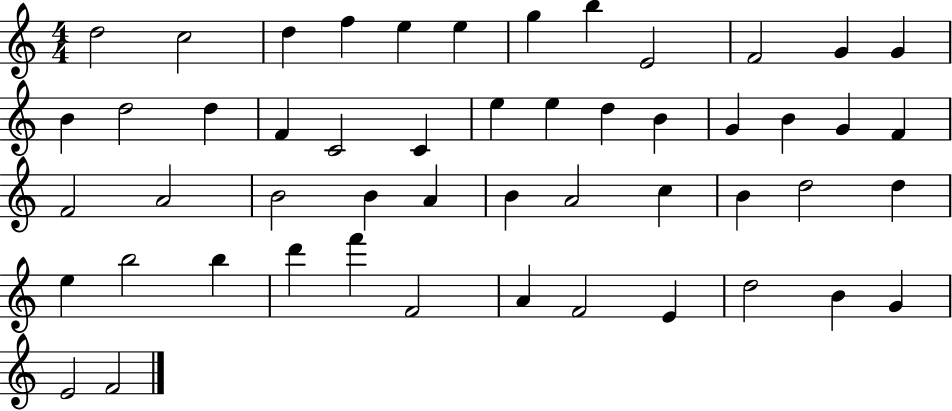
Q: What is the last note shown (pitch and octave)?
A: F4